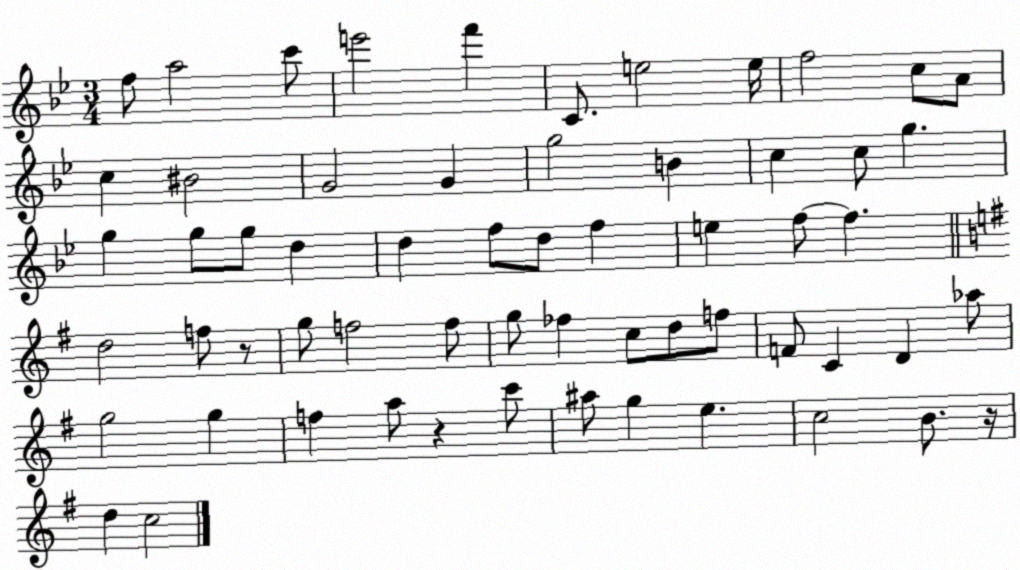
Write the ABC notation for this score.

X:1
T:
M:3/4
L:1/8
K:Bb
f a4 c' | =e'4 f'2 | C3/2 =e4 =e/2 | f4 c A |
c2 ^B4 | G4 G2 | g4 =B2 | c2 c g3 |
g2 g g d2 | d2 f d f2 | =e2 f- f3 ||
K:Em
d4 =f z | g =f4 =f | g _f2 c d =f | =F C2 D2 _a |
g4 g2 | =f2 a z2 c' | ^a g2 e3 | c4 B3/2 z/2 |
d2 c4 |]